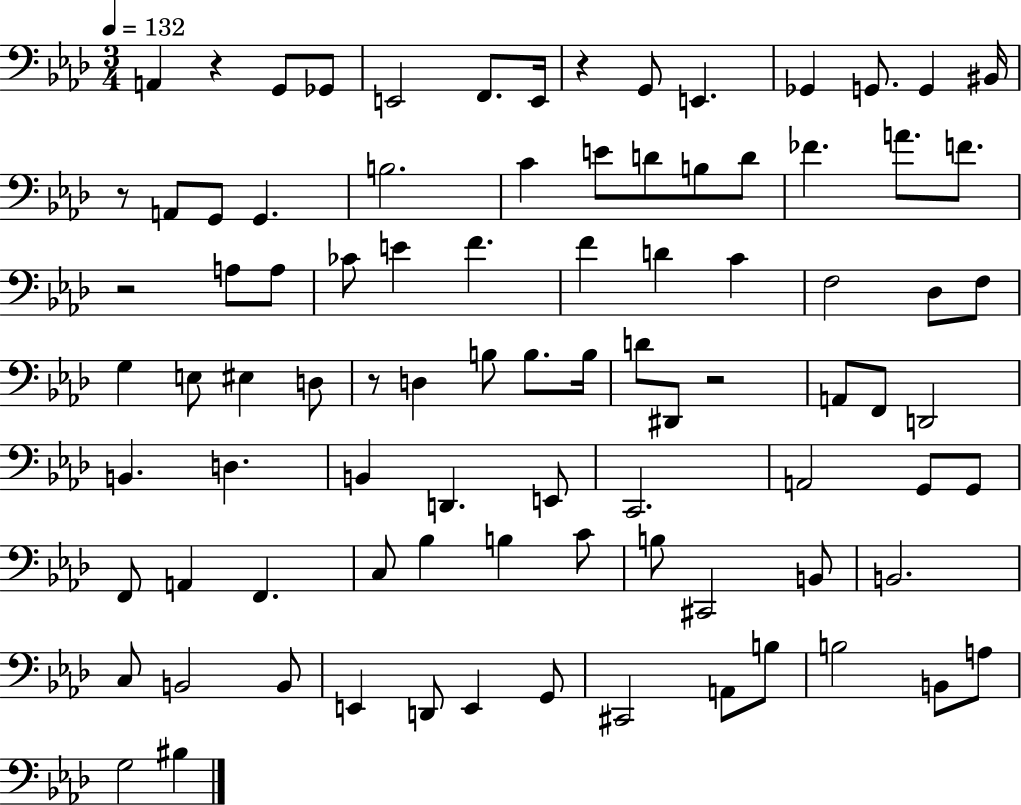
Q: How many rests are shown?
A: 6